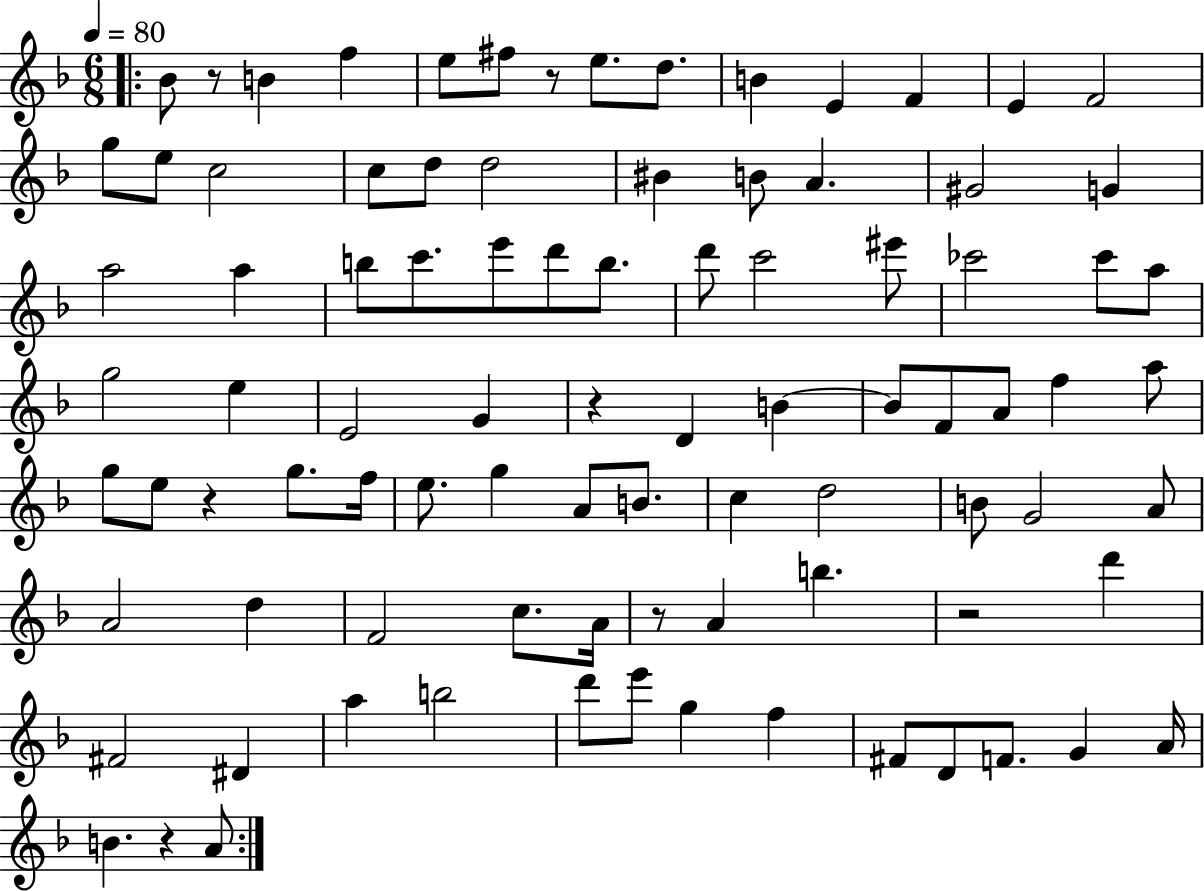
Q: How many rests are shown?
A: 7